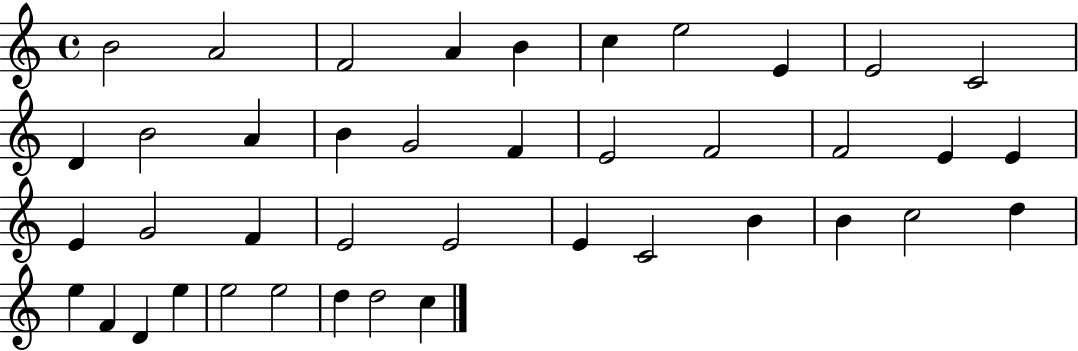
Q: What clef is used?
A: treble